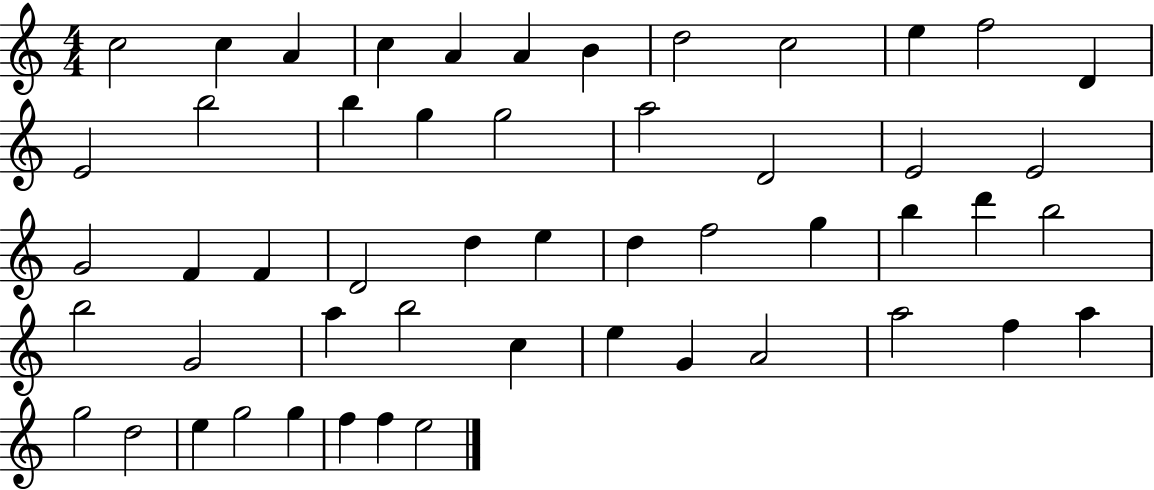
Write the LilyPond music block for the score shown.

{
  \clef treble
  \numericTimeSignature
  \time 4/4
  \key c \major
  c''2 c''4 a'4 | c''4 a'4 a'4 b'4 | d''2 c''2 | e''4 f''2 d'4 | \break e'2 b''2 | b''4 g''4 g''2 | a''2 d'2 | e'2 e'2 | \break g'2 f'4 f'4 | d'2 d''4 e''4 | d''4 f''2 g''4 | b''4 d'''4 b''2 | \break b''2 g'2 | a''4 b''2 c''4 | e''4 g'4 a'2 | a''2 f''4 a''4 | \break g''2 d''2 | e''4 g''2 g''4 | f''4 f''4 e''2 | \bar "|."
}